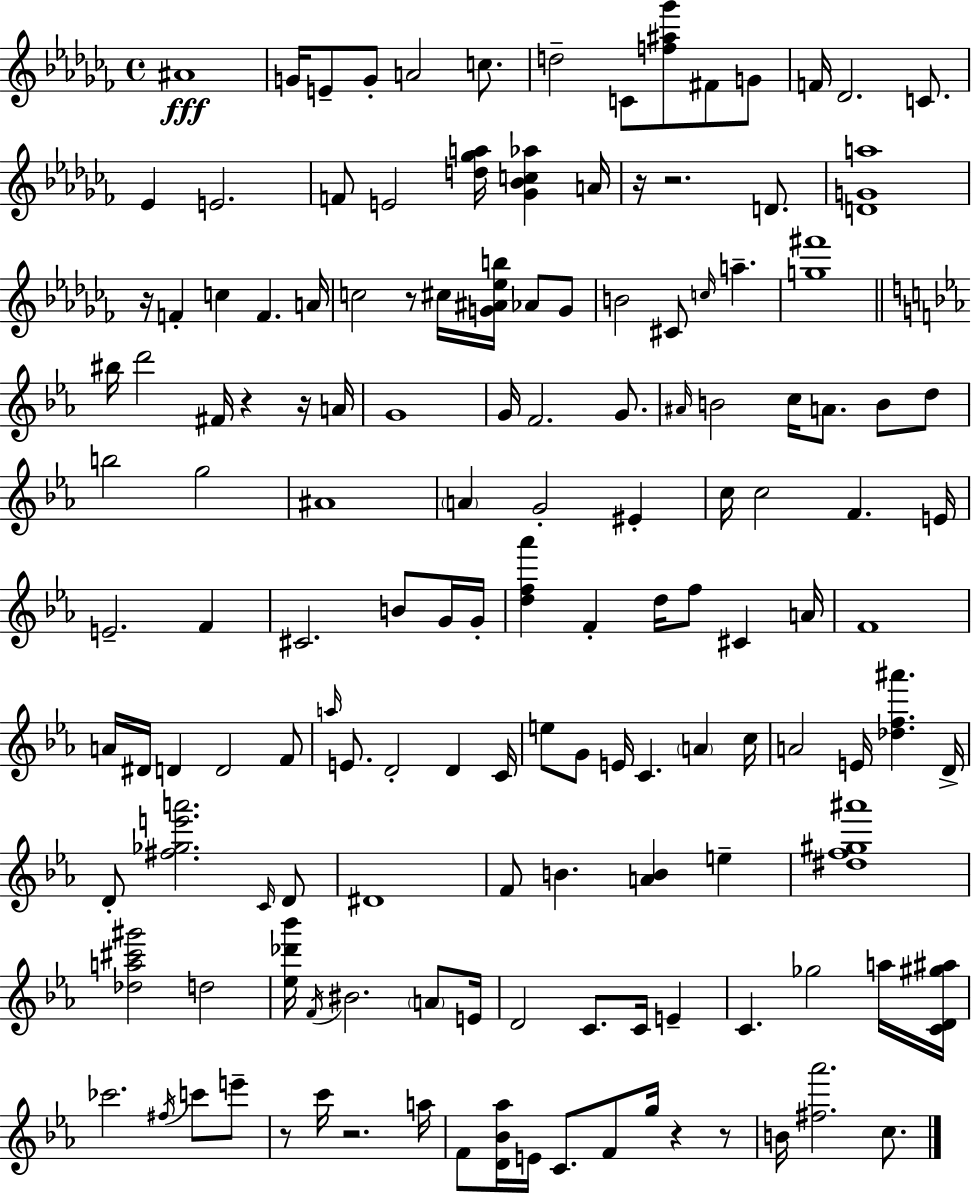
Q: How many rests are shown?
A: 10